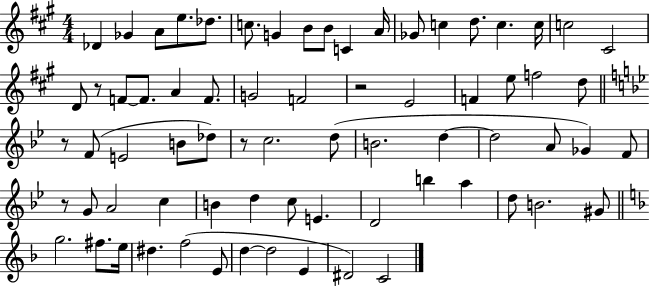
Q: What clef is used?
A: treble